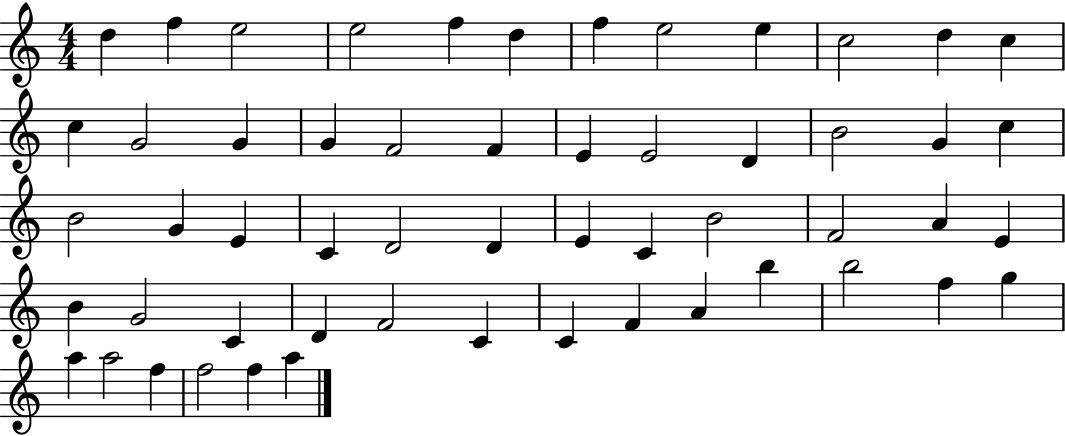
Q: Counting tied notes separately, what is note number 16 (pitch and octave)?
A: G4